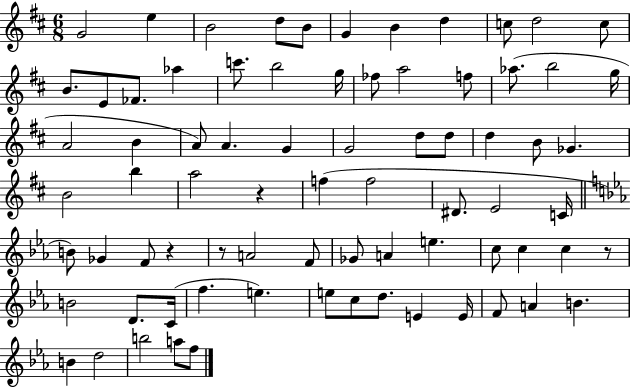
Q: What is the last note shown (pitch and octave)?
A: F5